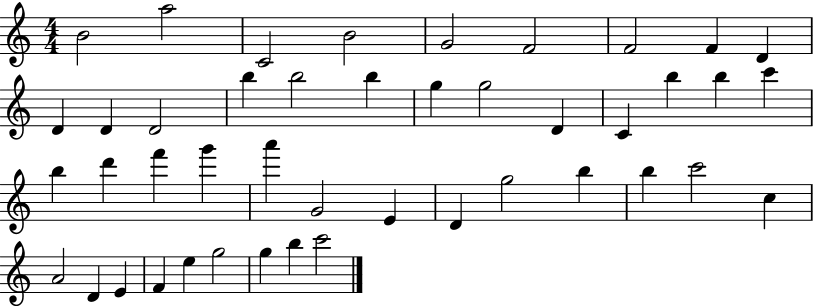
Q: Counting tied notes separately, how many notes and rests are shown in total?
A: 44